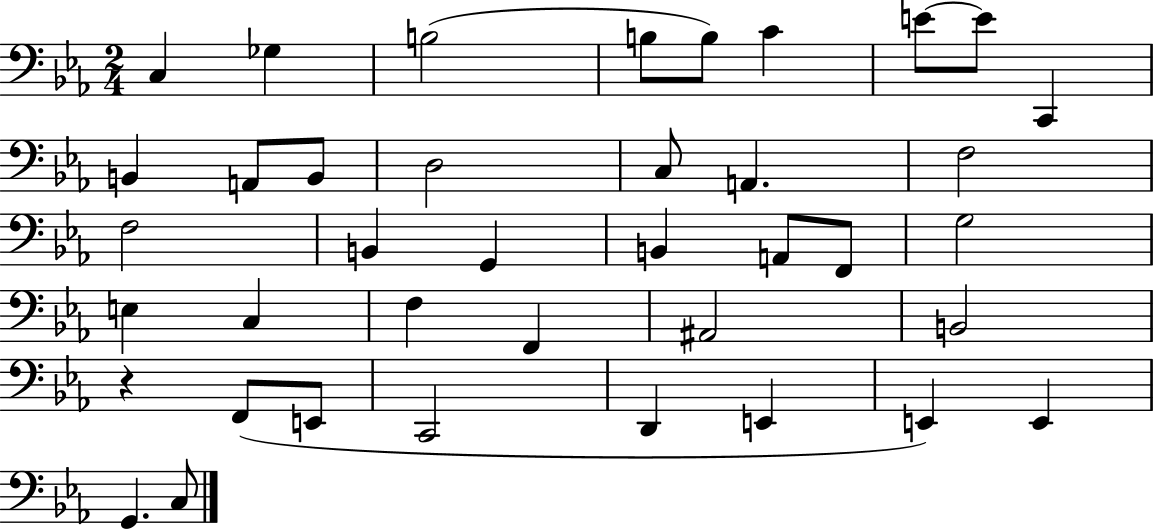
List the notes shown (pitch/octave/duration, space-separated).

C3/q Gb3/q B3/h B3/e B3/e C4/q E4/e E4/e C2/q B2/q A2/e B2/e D3/h C3/e A2/q. F3/h F3/h B2/q G2/q B2/q A2/e F2/e G3/h E3/q C3/q F3/q F2/q A#2/h B2/h R/q F2/e E2/e C2/h D2/q E2/q E2/q E2/q G2/q. C3/e